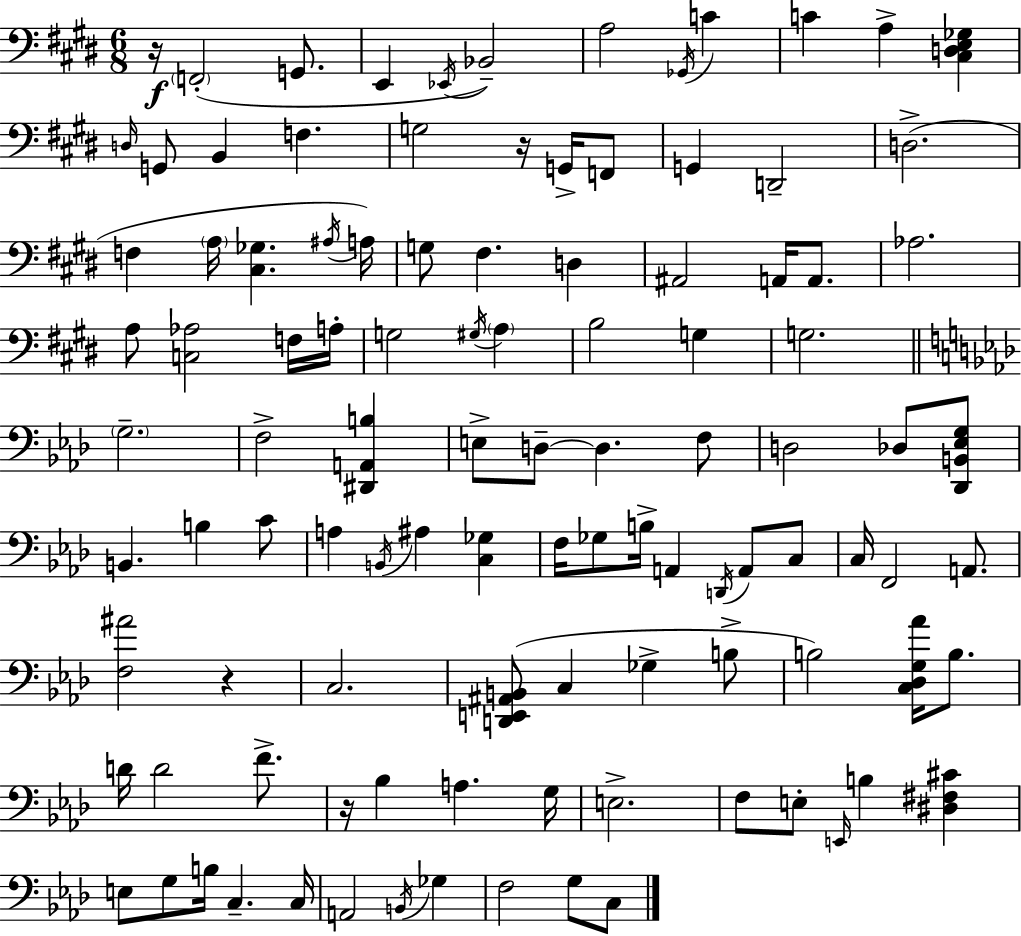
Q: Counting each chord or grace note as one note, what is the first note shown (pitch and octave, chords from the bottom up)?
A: F2